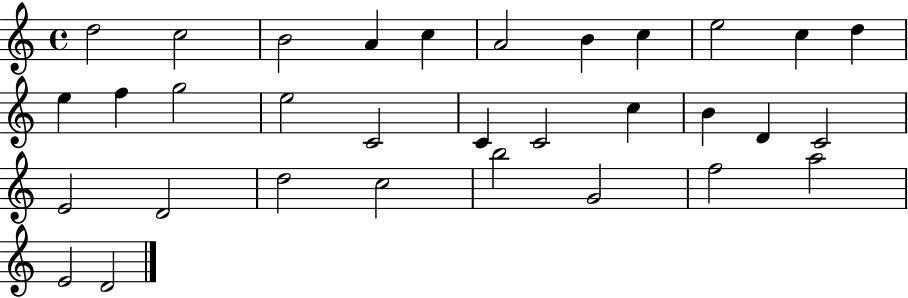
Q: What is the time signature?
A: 4/4